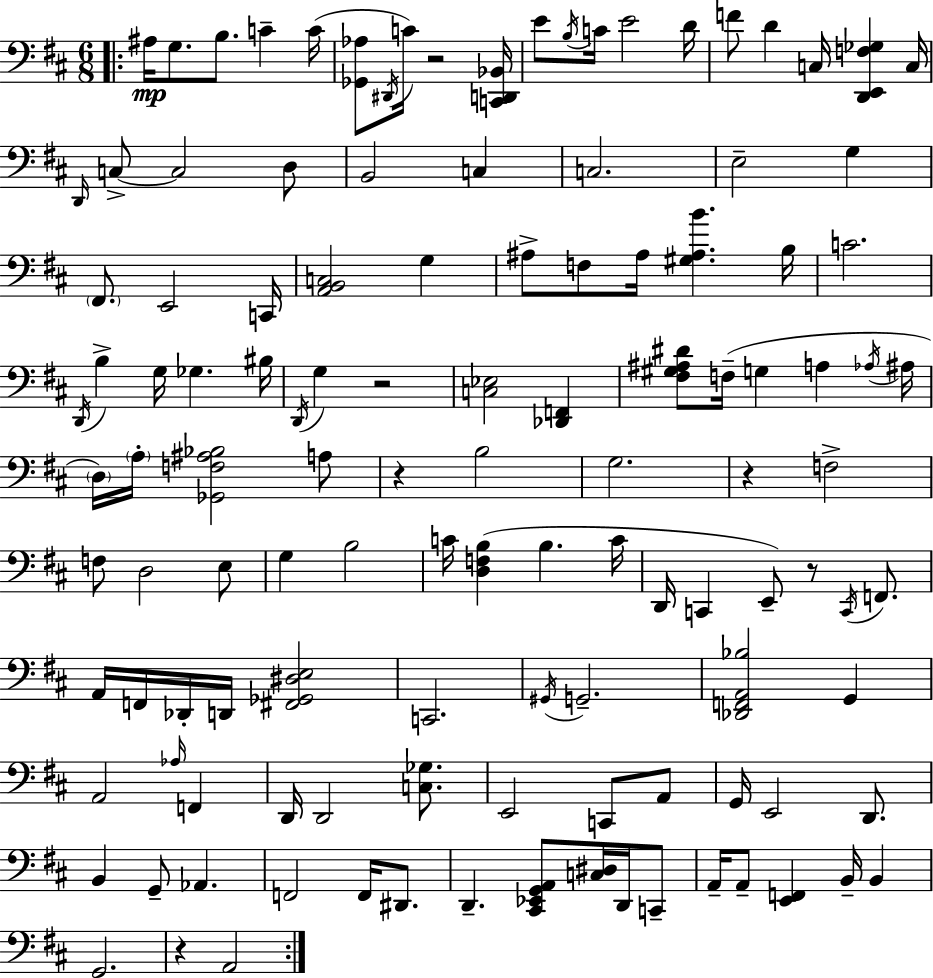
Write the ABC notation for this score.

X:1
T:
M:6/8
L:1/8
K:D clef=bass
|: !mp!^A,/2 G,3/2 B,3/2 !tenuto!=C2 (=C/2 | [_G,,_A,] {/^D,,/2} =C/2) z4 [=C,,=D,,_B,,]/2 | E {/B,/2} =C/2 E4 D/2 | =F D2 =C,/2 [D,,E,,=F,_G,]2 =C,/2 |
{D,,/2} !accent!=C,- =C,4 D, | B,,4 =C,2 | =C,6 | !tenuto!E,4 G,2 |
F,,3/2 E,,4 =C,,/2 | [A,,B,,=C,]4 G,2 | !accent!^A, =F, ^A,/2 [^G,^A,B]3 B,/2 | =C6 |
{/D,,/2} !accent!B,2 G,/2 _G,3 ^B,/2 | {/D,,/2} G,2 z4 | [=C,_E,]4 [_D,,=F,,]2 | [F,^G,^A,^D] (!tenuto!=F,/2 =G,2 =A,2 {/_A,/2} ^A,/2 |
D,/2) .A,/2 [_G,,=F,^A,_B,]4 =A, | z2 B,4 | G,6 | z2 !accent!=F,4 |
=F, D,4 E, | G,2 B,4 | =C/2 ([D,=F,B,]2 B,3 =C/2 | D,,/2 =C,,2 !tenuto!E,,) z {/=C,,/2} =F,,3/2 |
A,,/2 =F,,/2 ._D,,/2 =D,,/2 [^F,,_G,,^D,E,]4 | =C,,6 | {/^G,,/2} !tenuto!=G,,6 | [_D,,=F,,A,,_B,]4 G,,2 |
A,,4 {_A,/2} =F,,2 | D,,/2 D,,4 [=C,_G,]3/2 | E,,4 =C,, A,, | G,,/2 E,,4 D,,3/2 |
B,,2 !tenuto!G,, _A,,3 | =F,,4 =F,,/2 ^D,,3/2 | !tenuto!D,,3 [C,,_E,,G,,A,,] [=C,^D,]/2 =D,,/2 !tenuto!=C,, | !tenuto!A,,/2 !tenuto!A,, [E,,=F,,]2 !tenuto!B,,/2 B,,2 |
G,,6 | z2 A,,4 :|